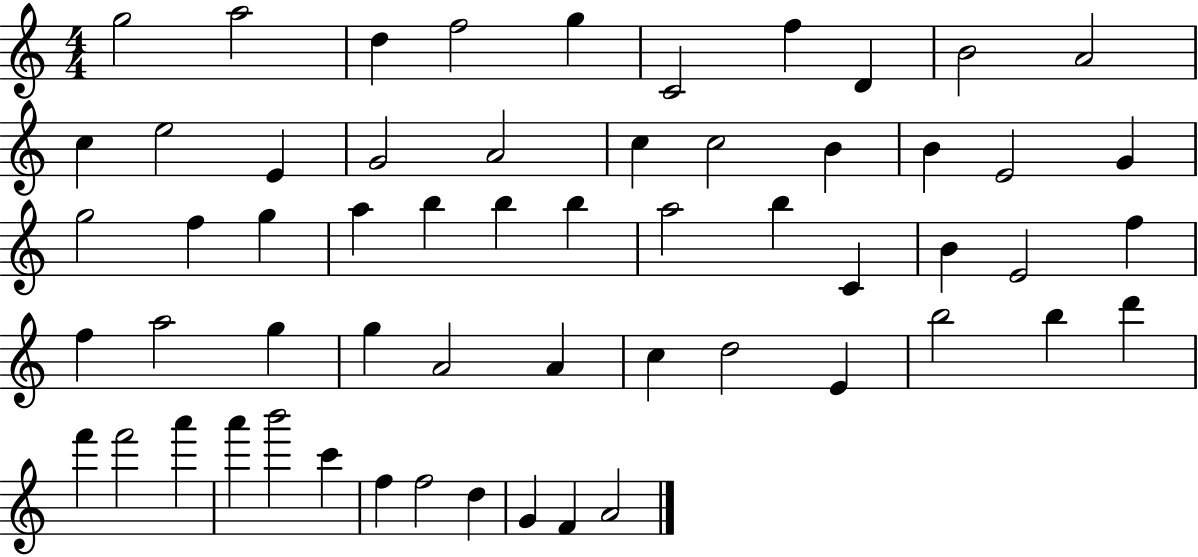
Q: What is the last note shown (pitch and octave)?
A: A4